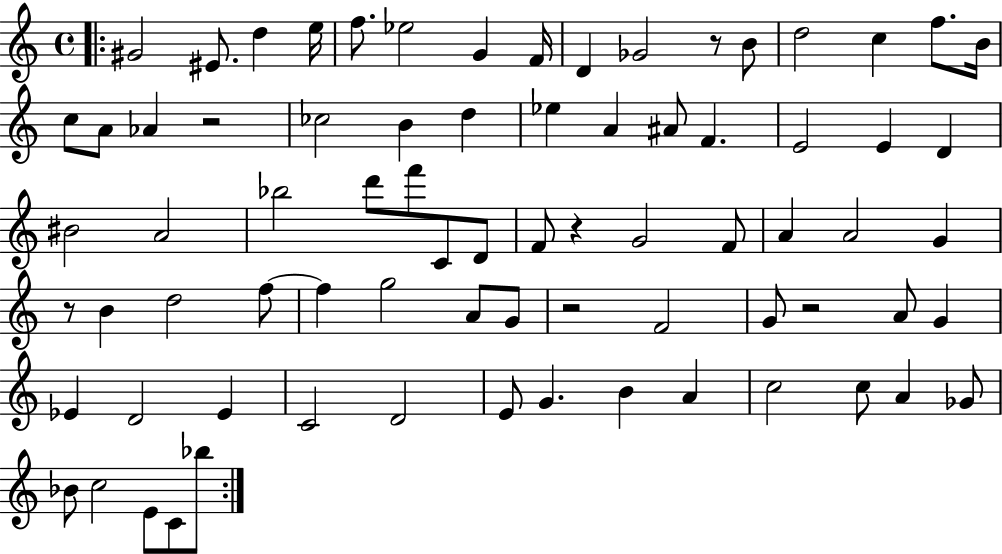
G#4/h E#4/e. D5/q E5/s F5/e. Eb5/h G4/q F4/s D4/q Gb4/h R/e B4/e D5/h C5/q F5/e. B4/s C5/e A4/e Ab4/q R/h Cb5/h B4/q D5/q Eb5/q A4/q A#4/e F4/q. E4/h E4/q D4/q B#4/h A4/h Bb5/h D6/e F6/e C4/e D4/e F4/e R/q G4/h F4/e A4/q A4/h G4/q R/e B4/q D5/h F5/e F5/q G5/h A4/e G4/e R/h F4/h G4/e R/h A4/e G4/q Eb4/q D4/h Eb4/q C4/h D4/h E4/e G4/q. B4/q A4/q C5/h C5/e A4/q Gb4/e Bb4/e C5/h E4/e C4/e Bb5/e